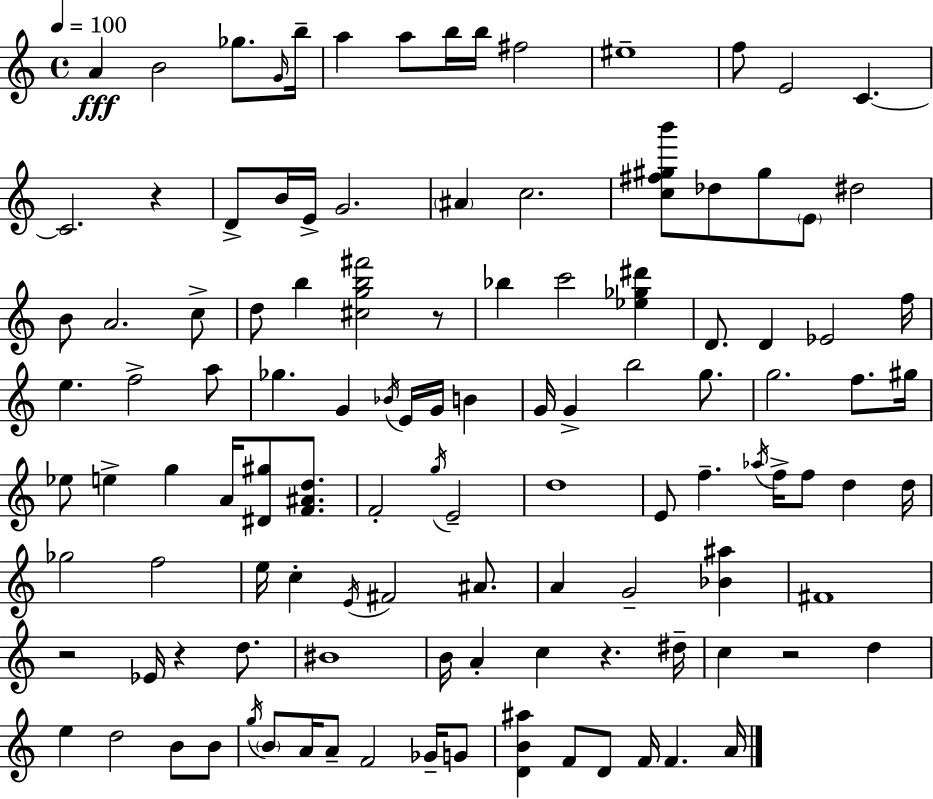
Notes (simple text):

A4/q B4/h Gb5/e. {G4/s} B5/s A5/q A5/e B5/s B5/s F#5/h E#5/w F5/e E4/h C4/q. C4/h. R/q D4/e B4/s E4/s G4/h. A#4/q C5/h. [C5,F#5,G#5,B6]/e Db5/e G#5/e E4/e D#5/h B4/e A4/h. C5/e D5/e B5/q [C#5,G5,B5,F#6]/h R/e Bb5/q C6/h [Eb5,Gb5,D#6]/q D4/e. D4/q Eb4/h F5/s E5/q. F5/h A5/e Gb5/q. G4/q {Bb4/s} E4/s G4/s B4/q G4/s G4/q B5/h G5/e. G5/h. F5/e. G#5/s Eb5/e E5/q G5/q A4/s [D#4,G#5]/e [F4,A#4,D5]/e. F4/h {G5/s} E4/h D5/w E4/e F5/q. {Ab5/s} F5/s F5/e D5/q D5/s Gb5/h F5/h E5/s C5/q {E4/s} F#4/h A#4/e. A4/q G4/h [Bb4,A#5]/q F#4/w R/h Eb4/s R/q D5/e. B#4/w B4/s A4/q C5/q R/q. D#5/s C5/q R/h D5/q E5/q D5/h B4/e B4/e {G5/s} B4/e A4/s A4/e F4/h Gb4/s G4/e [D4,B4,A#5]/q F4/e D4/e F4/s F4/q. A4/s